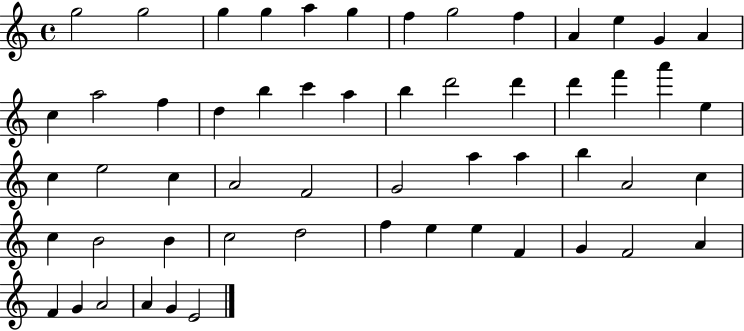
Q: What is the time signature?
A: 4/4